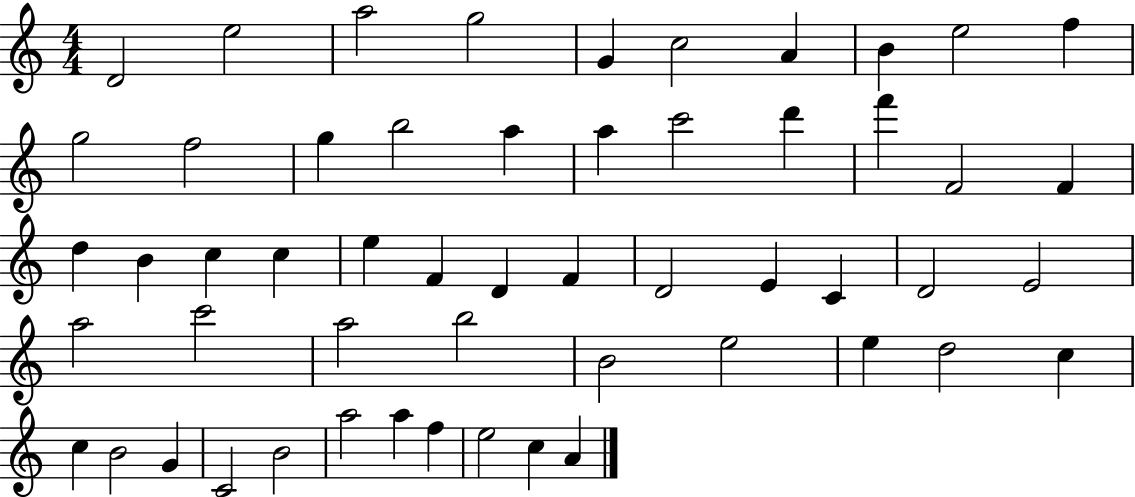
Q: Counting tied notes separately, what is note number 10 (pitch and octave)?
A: F5